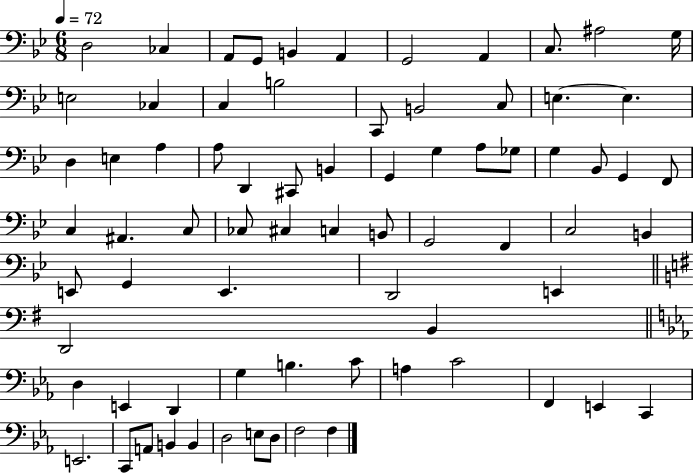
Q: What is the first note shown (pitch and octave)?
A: D3